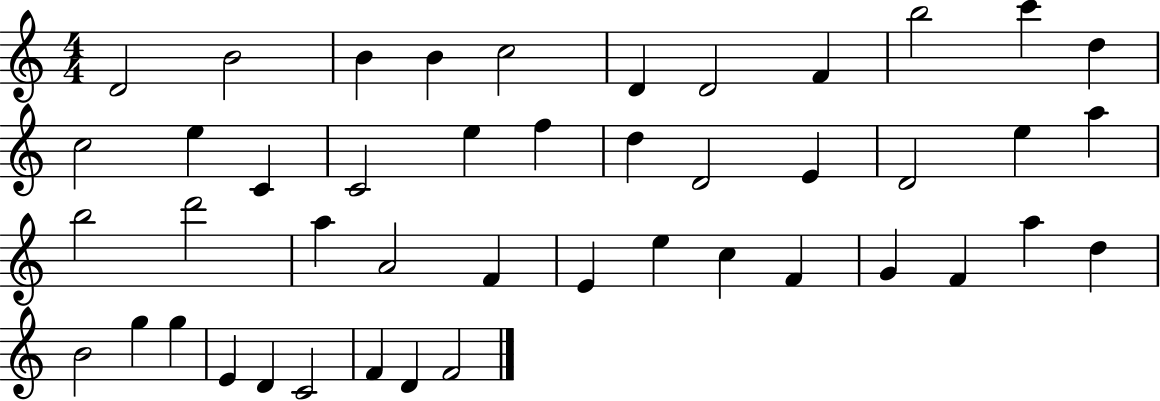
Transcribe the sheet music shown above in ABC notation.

X:1
T:
M:4/4
L:1/8
K:C
D4 B4 | B2 B2 c4 | D2 D4 F2 | b4 c'2 d2 |
c4 e2 C2 | C4 e2 f2 | d2 D4 E2 | D4 e2 a2 |
b4 d'4 | a2 A4 F2 | E2 e2 c2 F2 | G2 F2 a2 d2 |
B4 g2 g2 | E2 D2 C4 | F2 D2 F4 |]